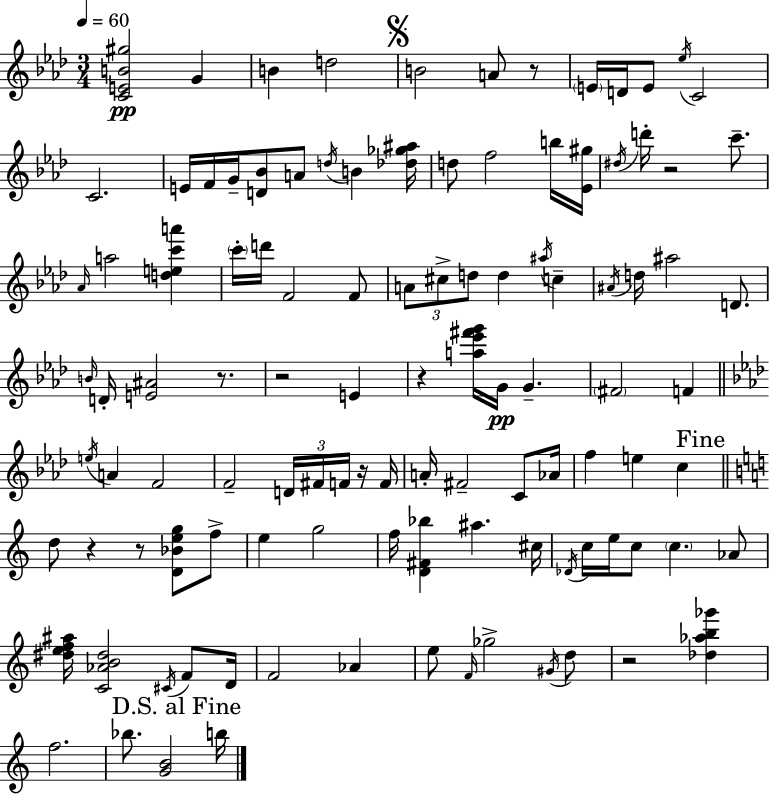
[C4,E4,B4,G#5]/h G4/q B4/q D5/h B4/h A4/e R/e E4/s D4/s E4/e {Eb5/s} C4/h C4/h. E4/s F4/s G4/s [D4,Bb4]/e A4/e {D5/s} B4/q [Db5,Gb5,A#5]/s D5/e F5/h B5/s [Eb4,G#5]/s {D#5/s} D6/s R/h C6/e. {Ab4/s} A5/h [D5,E5,C6,A6]/q C6/s D6/s F4/h F4/e 3(A4/e C#5/e D5/e) D5/q {A#5/s} C5/q {A#4/s} D5/s A#5/h D4/e. {B4/s} D4/s [E4,A#4]/h R/e. R/h E4/q R/q [A5,Eb6,F#6,G6]/s G4/s G4/q. F#4/h F4/q {E5/s} A4/q F4/h F4/h 3(D4/s F#4/s F4/s) R/s F4/s A4/s F#4/h C4/e Ab4/s F5/q E5/q C5/q D5/e R/q R/e [D4,Bb4,E5,G5]/e F5/e E5/q G5/h F5/s [D4,F#4,Bb5]/q A#5/q. C#5/s {Db4/s} C5/s E5/s C5/e C5/q. Ab4/e [D#5,E5,F5,A#5]/s [C4,Ab4,B4,D#5]/h {C#4/s} F4/e D4/s F4/h Ab4/q E5/e {F4/s} Gb5/h {G#4/s} D5/e R/h [Db5,Ab5,B5,Gb6]/q F5/h. Bb5/e. [G4,B4]/h B5/s